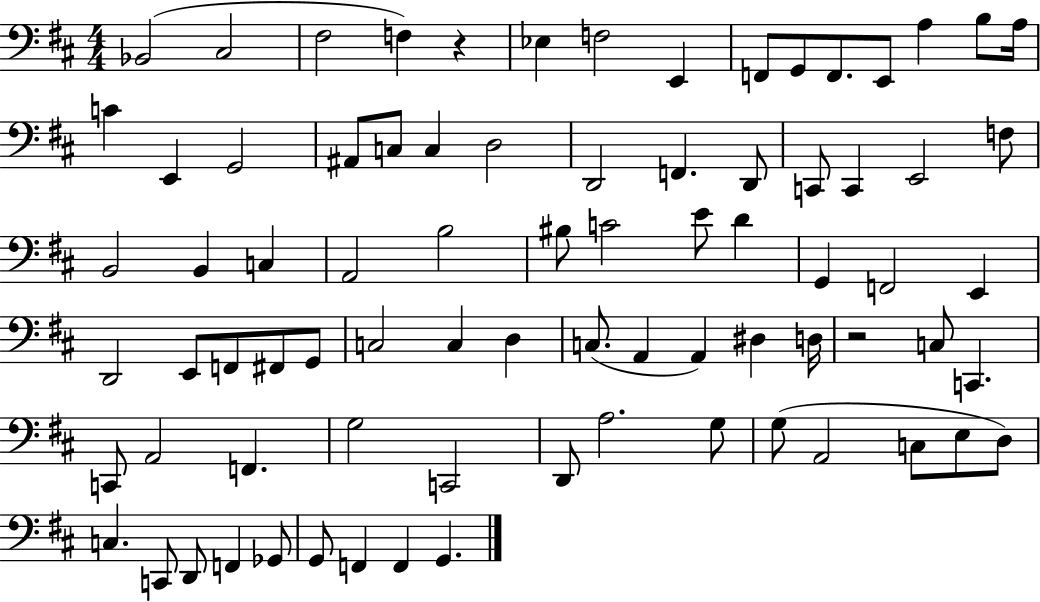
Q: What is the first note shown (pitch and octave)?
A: Bb2